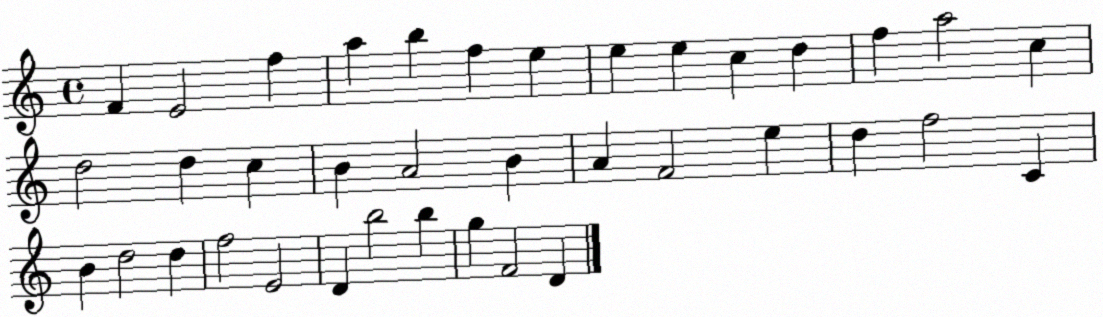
X:1
T:
M:C
L:1/8
K:C
F2 E4 f2 | a2 b2 f2 e2 | e2 e2 c2 d2 | f2 a4 c2 |
d4 d2 c2 | B2 A4 B2 | A2 F4 e2 | d2 f4 C2 |
B2 d4 d2 | f4 E4 | D2 b4 b2 | g2 F4 D2 |]